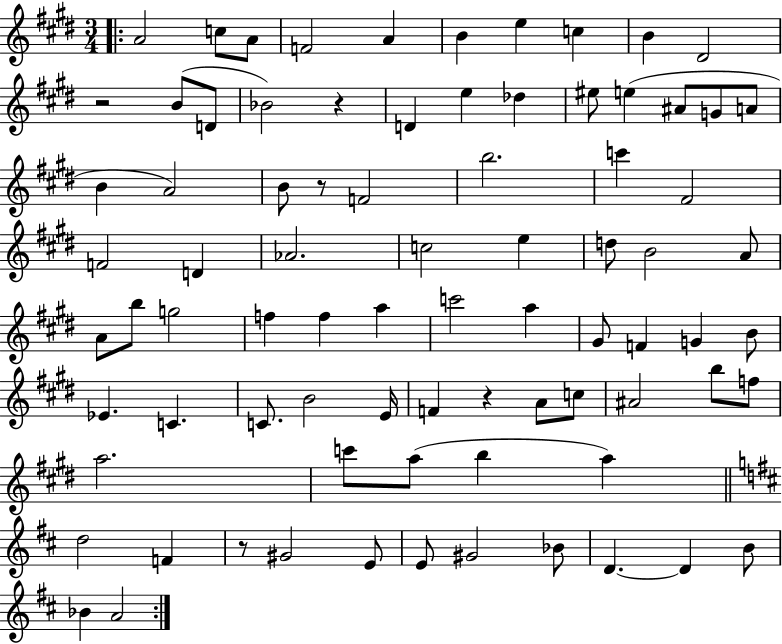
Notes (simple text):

A4/h C5/e A4/e F4/h A4/q B4/q E5/q C5/q B4/q D#4/h R/h B4/e D4/e Bb4/h R/q D4/q E5/q Db5/q E#5/e E5/q A#4/e G4/e A4/e B4/q A4/h B4/e R/e F4/h B5/h. C6/q F#4/h F4/h D4/q Ab4/h. C5/h E5/q D5/e B4/h A4/e A4/e B5/e G5/h F5/q F5/q A5/q C6/h A5/q G#4/e F4/q G4/q B4/e Eb4/q. C4/q. C4/e. B4/h E4/s F4/q R/q A4/e C5/e A#4/h B5/e F5/e A5/h. C6/e A5/e B5/q A5/q D5/h F4/q R/e G#4/h E4/e E4/e G#4/h Bb4/e D4/q. D4/q B4/e Bb4/q A4/h